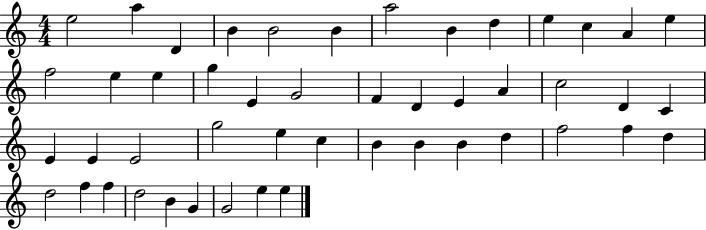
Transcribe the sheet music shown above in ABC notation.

X:1
T:
M:4/4
L:1/8
K:C
e4 a2 D2 | B2 B4 B2 | a4 B2 d2 | e2 c2 A2 e2 |
f4 e2 e2 | g2 E2 G4 | F2 D2 E2 A2 | c4 D2 C2 |
E2 E2 E4 | g4 e2 c2 | B2 B2 B2 d2 | f4 f2 d2 |
d4 f2 f2 | d4 B2 G2 | G4 e2 e2 |]